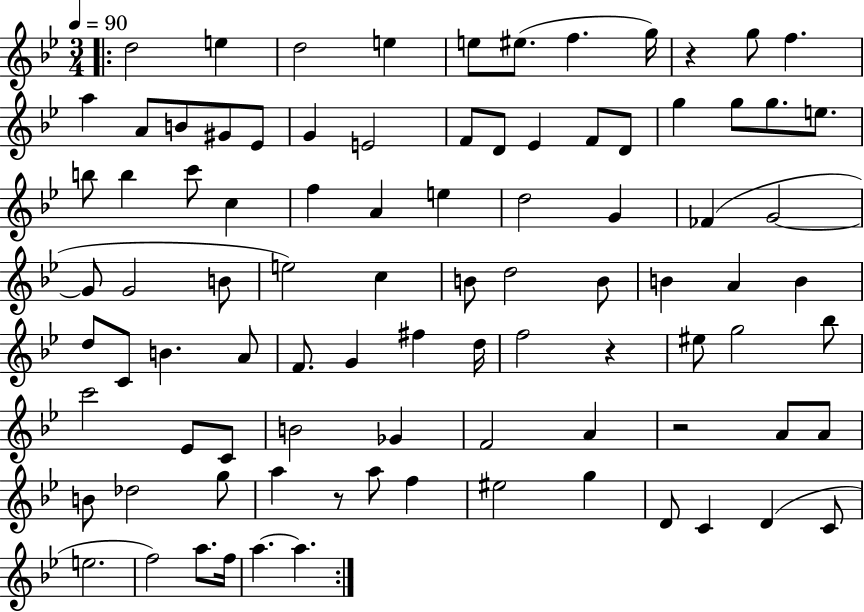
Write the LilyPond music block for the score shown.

{
  \clef treble
  \numericTimeSignature
  \time 3/4
  \key bes \major
  \tempo 4 = 90
  \repeat volta 2 { \bar ".|:" d''2 e''4 | d''2 e''4 | e''8 eis''8.( f''4. g''16) | r4 g''8 f''4. | \break a''4 a'8 b'8 gis'8 ees'8 | g'4 e'2 | f'8 d'8 ees'4 f'8 d'8 | g''4 g''8 g''8. e''8. | \break b''8 b''4 c'''8 c''4 | f''4 a'4 e''4 | d''2 g'4 | fes'4( g'2~ | \break g'8 g'2 b'8 | e''2) c''4 | b'8 d''2 b'8 | b'4 a'4 b'4 | \break d''8 c'8 b'4. a'8 | f'8. g'4 fis''4 d''16 | f''2 r4 | eis''8 g''2 bes''8 | \break c'''2 ees'8 c'8 | b'2 ges'4 | f'2 a'4 | r2 a'8 a'8 | \break b'8 des''2 g''8 | a''4 r8 a''8 f''4 | eis''2 g''4 | d'8 c'4 d'4( c'8 | \break e''2. | f''2) a''8. f''16 | a''4.~ a''4. | }
}